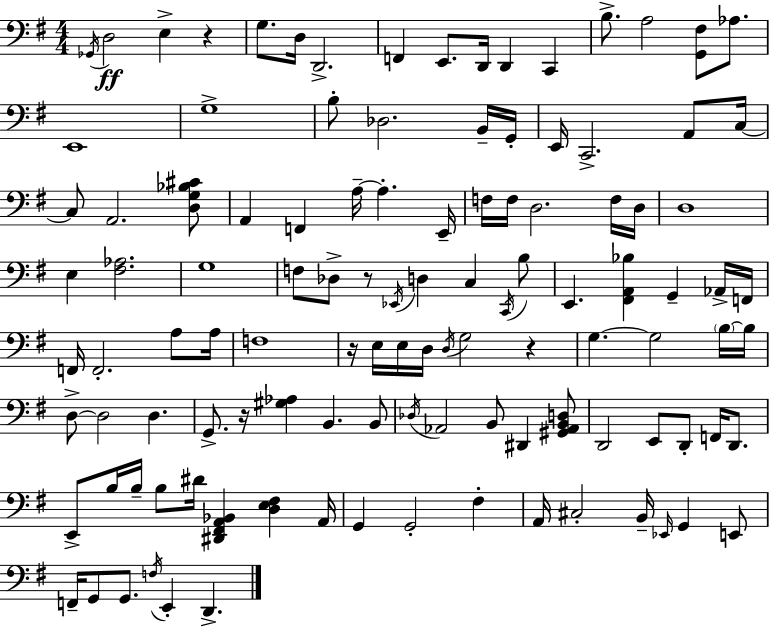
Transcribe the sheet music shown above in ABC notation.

X:1
T:
M:4/4
L:1/8
K:Em clef=bass
{/_G,,/2} !ff!D,4 !accent!E,2 z2 | G,3/2 D,/2 !accent!D,,6 | =F,,2 E,,3/2 D,,/2 D,,2 C,,2 | !accent!B,3/2 A,4 [G,,F,] _A,3/2 |
E,,8 | !accent!G,8 | .B, _D,6 !tenuto!B,,/2 .G,,/2 | E,,/2 !accent!C,,6 A,, C,/2- |
C, A,,6 [D,G,_B,^C] | A,,2 =F,,2 !tenuto!A,/2- .A,3 !tenuto!E,,/2 | =F,/2 =F,/2 D,6 =F,/2 D,/2 | D,8 |
E,2 [F,_A,]6 | G,8 | =F, !accent!_D, z {/_E,,/2} =D,2 C,2 {/C,,/2} B, | E,,3 [F,,A,,_B,]2 !tenuto!G,,2 !accent!_A,,/2 =F,,/2 |
=F,,/2 .=F,,6 A, A,/2 | =F,8 | z/2 E,/2 E,/2 D,/2 {/D,/2} G,4 z2 | G,3- G,4 B,/2- B,/2 |
!accent!D,- D,4 D,3 | !accent!G,,3/2 z/2 [^G,_A,]2 B,,3 B,, | {/_D,/2} _A,,4 B,, ^D,,2 [^G,,_A,,B,,=D,] | D,,4 E,, .D,, =F,,/2 D,,3/2 |
!accent!E,, B,/2 !tenuto!B,/2 B, ^D/2 [^D,,F,,A,,_B,,]2 [=D,E,F,]2 A,,/2 | G,,2 .G,,4 .F,2 | A,,/2 .^C,4 !tenuto!B,,/2 {_E,,/2} G,,2 =E,, | !tenuto!=F,,/2 G,, G,,3/2 {/=F,/2} .E,,2 !accent!D,,3 |]